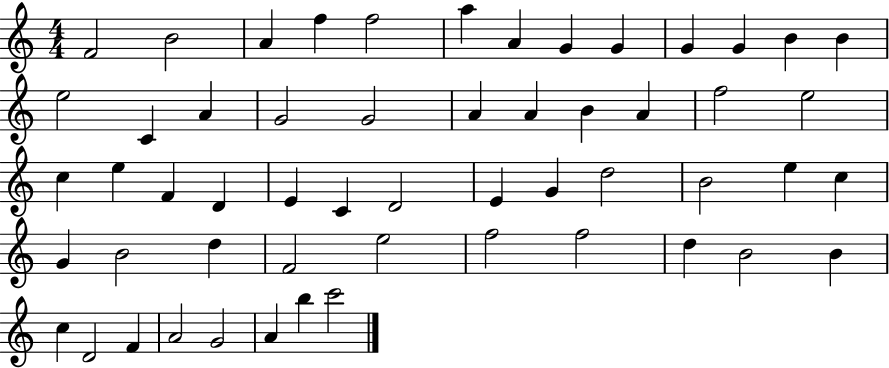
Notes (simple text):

F4/h B4/h A4/q F5/q F5/h A5/q A4/q G4/q G4/q G4/q G4/q B4/q B4/q E5/h C4/q A4/q G4/h G4/h A4/q A4/q B4/q A4/q F5/h E5/h C5/q E5/q F4/q D4/q E4/q C4/q D4/h E4/q G4/q D5/h B4/h E5/q C5/q G4/q B4/h D5/q F4/h E5/h F5/h F5/h D5/q B4/h B4/q C5/q D4/h F4/q A4/h G4/h A4/q B5/q C6/h